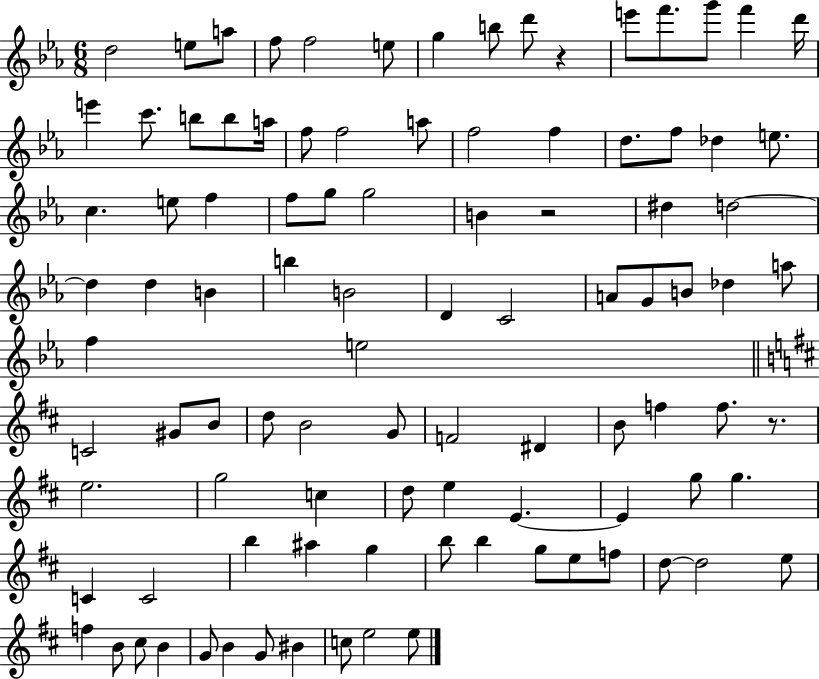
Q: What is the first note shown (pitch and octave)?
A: D5